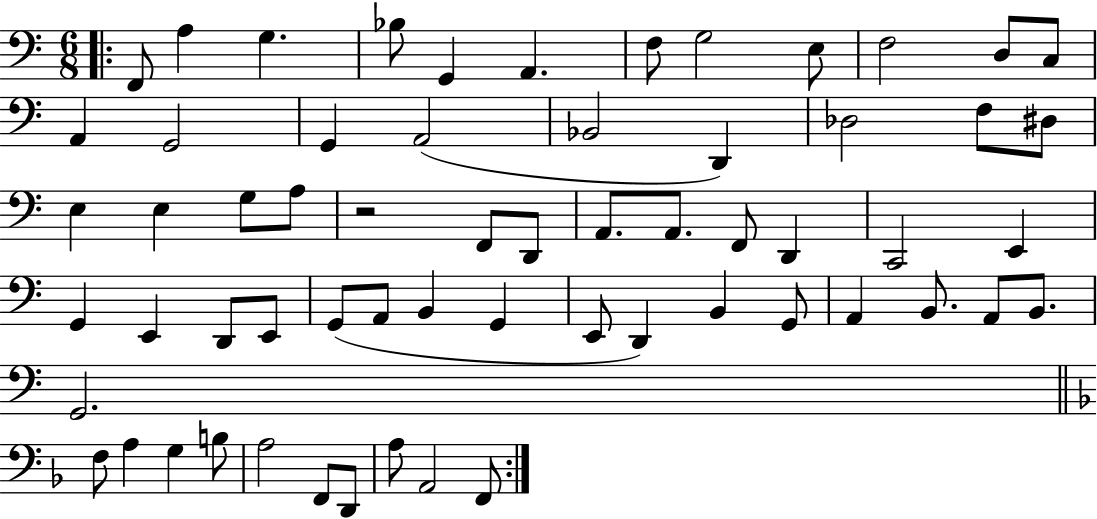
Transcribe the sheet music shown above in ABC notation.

X:1
T:
M:6/8
L:1/8
K:C clef=bass
|: F,, A,2 G,3 | _B, G,,2 A,,3 | F, G,4 E, | F,4 D, C, |
A,,2 G,,4 | G,,2 (A,,4 | _B,,4 D,,2) | _D,4 F, ^D, |
E,2 E,2 G, A, | z4 F,, D,, | A,,3/2 A,,3/2 F,, D,,2 | C,,4 E,,2 |
G,,2 E,,2 D,, E,, | (G,, A,, B,,2 G,,2 | E,, D,,2) B,,2 G,, | A,,2 B,,3/2 A,, B,,3/2 |
G,,6 ||
K:Dm clef=bass
F, A,2 G,2 =B, | A,4 F,, D,, | A, A,,4 F,, :|